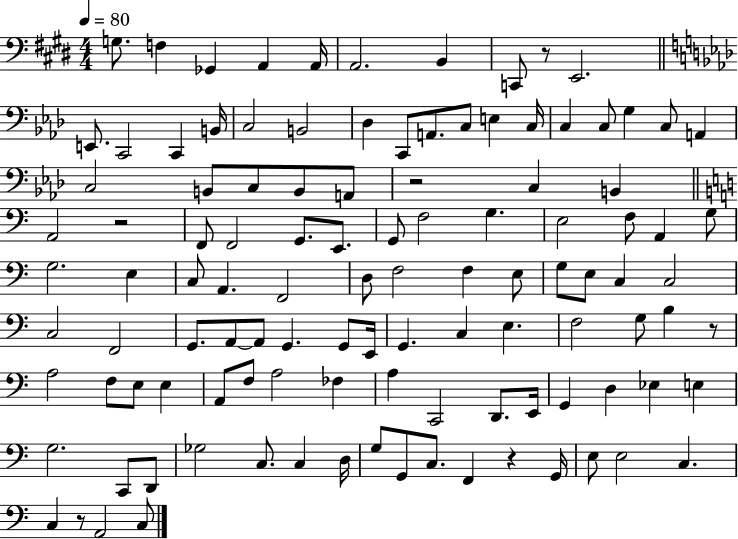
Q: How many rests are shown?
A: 6